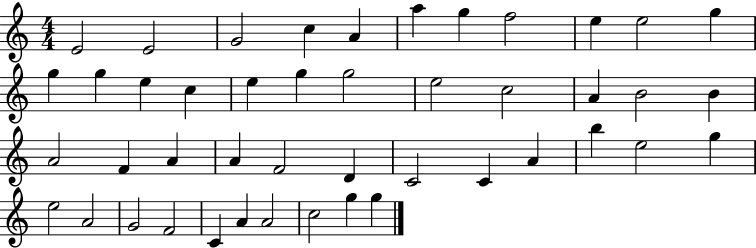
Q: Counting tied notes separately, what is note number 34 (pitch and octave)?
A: E5